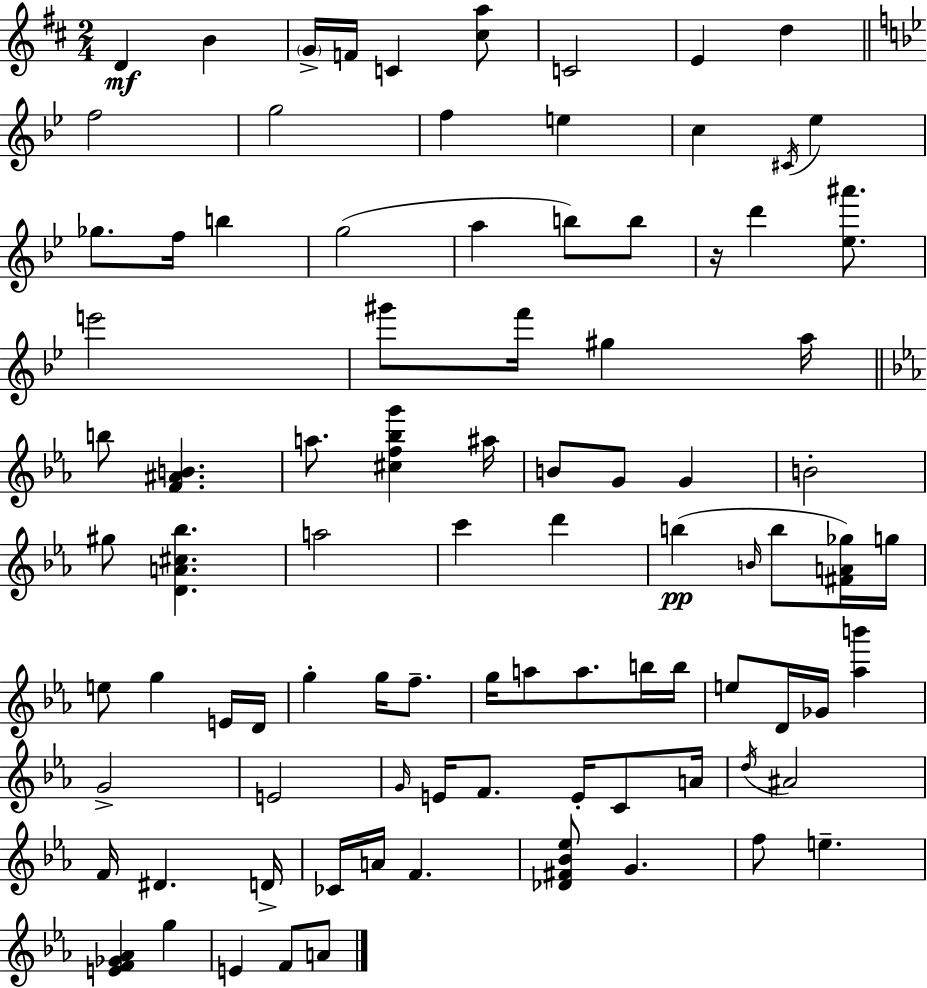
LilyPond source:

{
  \clef treble
  \numericTimeSignature
  \time 2/4
  \key d \major
  d'4\mf b'4 | \parenthesize g'16-> f'16 c'4 <cis'' a''>8 | c'2 | e'4 d''4 | \break \bar "||" \break \key g \minor f''2 | g''2 | f''4 e''4 | c''4 \acciaccatura { cis'16 } ees''4 | \break ges''8. f''16 b''4 | g''2( | a''4 b''8) b''8 | r16 d'''4 <ees'' ais'''>8. | \break e'''2 | gis'''8 f'''16 gis''4 a''16 | \bar "||" \break \key ees \major b''8 <f' ais' b'>4. | a''8. <cis'' f'' bes'' g'''>4 ais''16 | b'8 g'8 g'4 | b'2-. | \break gis''8 <d' a' cis'' bes''>4. | a''2 | c'''4 d'''4 | b''4(\pp \grace { b'16 } b''8 <fis' a' ges''>16) g''16 | \break e''8 g''4 e'16 d'16 | g''4-. g''16 f''8.-- | g''16 a''8 a''8. b''16 b''16 | e''8 d'16 ges'16 <aes'' b'''>4 | \break g'2-> | e'2 | \grace { g'16 } e'16 f'8. e'16-. c'8 a'16 | \acciaccatura { d''16 } ais'2 | \break f'16 dis'4. d'16-> | ces'16 a'16 f'4. | <des' fis' bes' ees''>8 g'4. | f''8 e''4.-- | \break <e' f' ges' aes'>4 g''4 | e'4 f'8 a'8 | \bar "|."
}